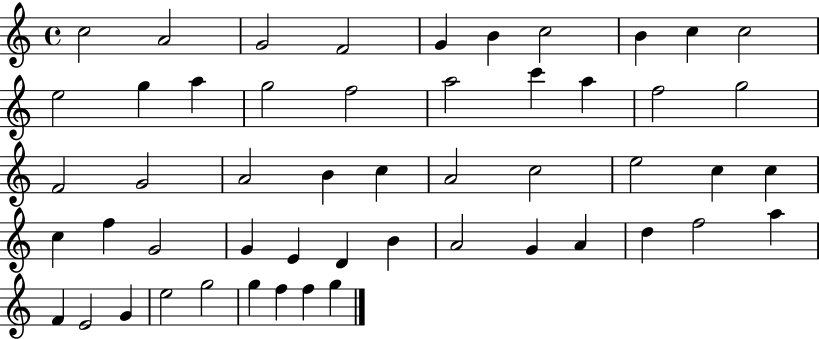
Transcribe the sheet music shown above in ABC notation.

X:1
T:
M:C
L:1/8
K:C
c4 A4 | G4 F4 | G2 B2 c4 | B2 c2 c4 |
e4 g2 a2 | g4 f4 | a4 c'2 a2 | f4 g4 |
F4 G4 | A4 B2 c2 | A4 c4 | e4 c2 c2 |
c2 f2 G4 | G2 E2 D2 B2 | A4 G2 A2 | d2 f4 a2 |
F2 E4 G2 | e4 g4 | g2 f2 f2 g2 |]